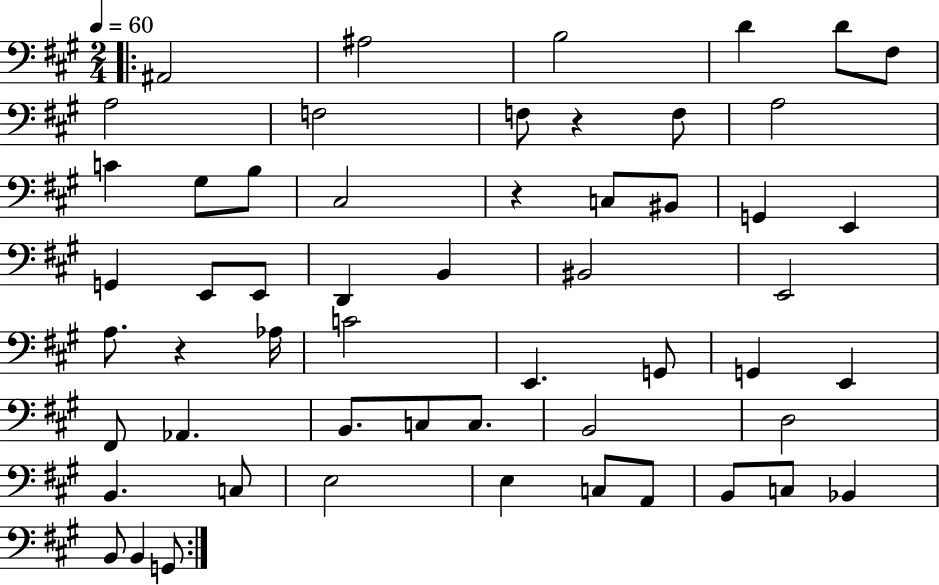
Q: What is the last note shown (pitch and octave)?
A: G2